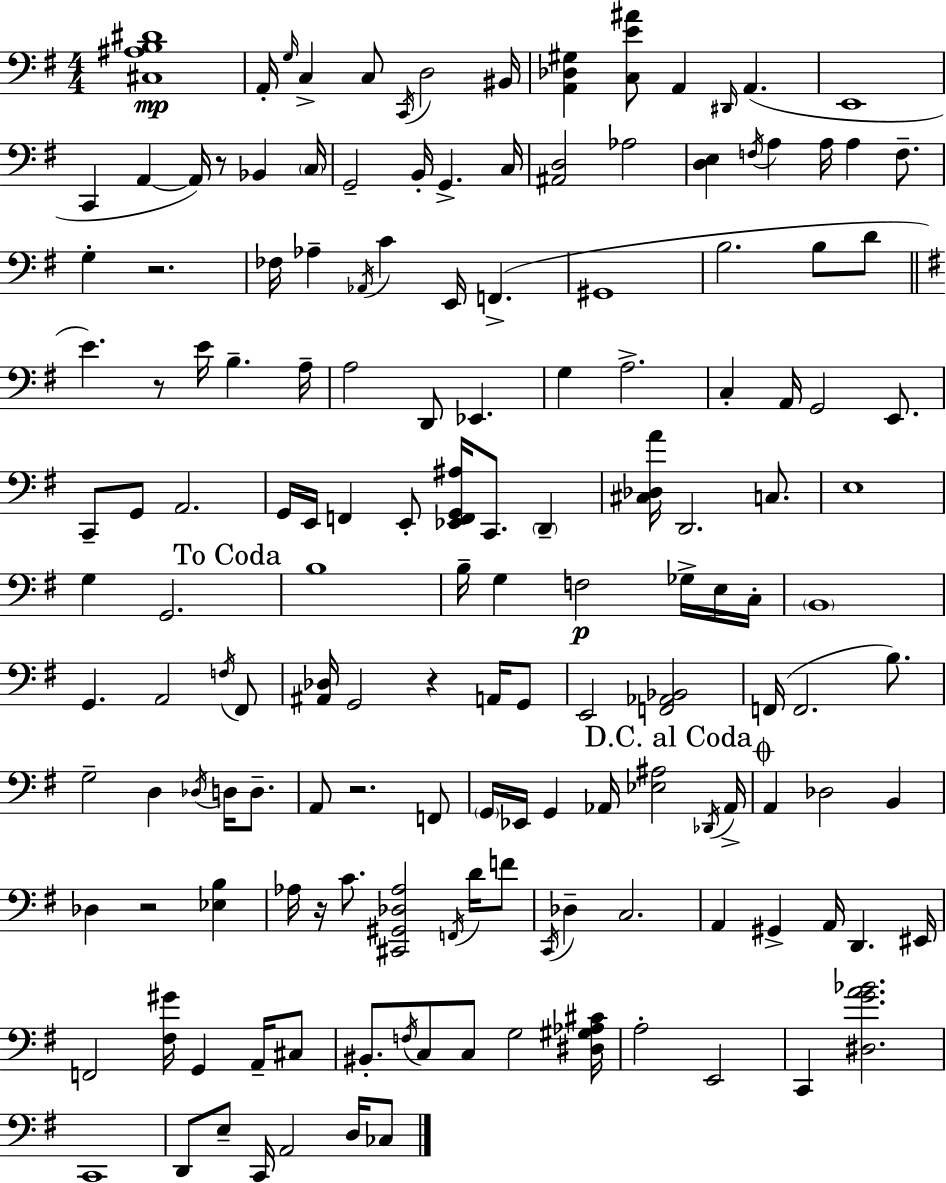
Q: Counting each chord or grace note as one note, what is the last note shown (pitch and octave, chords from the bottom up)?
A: Cb3